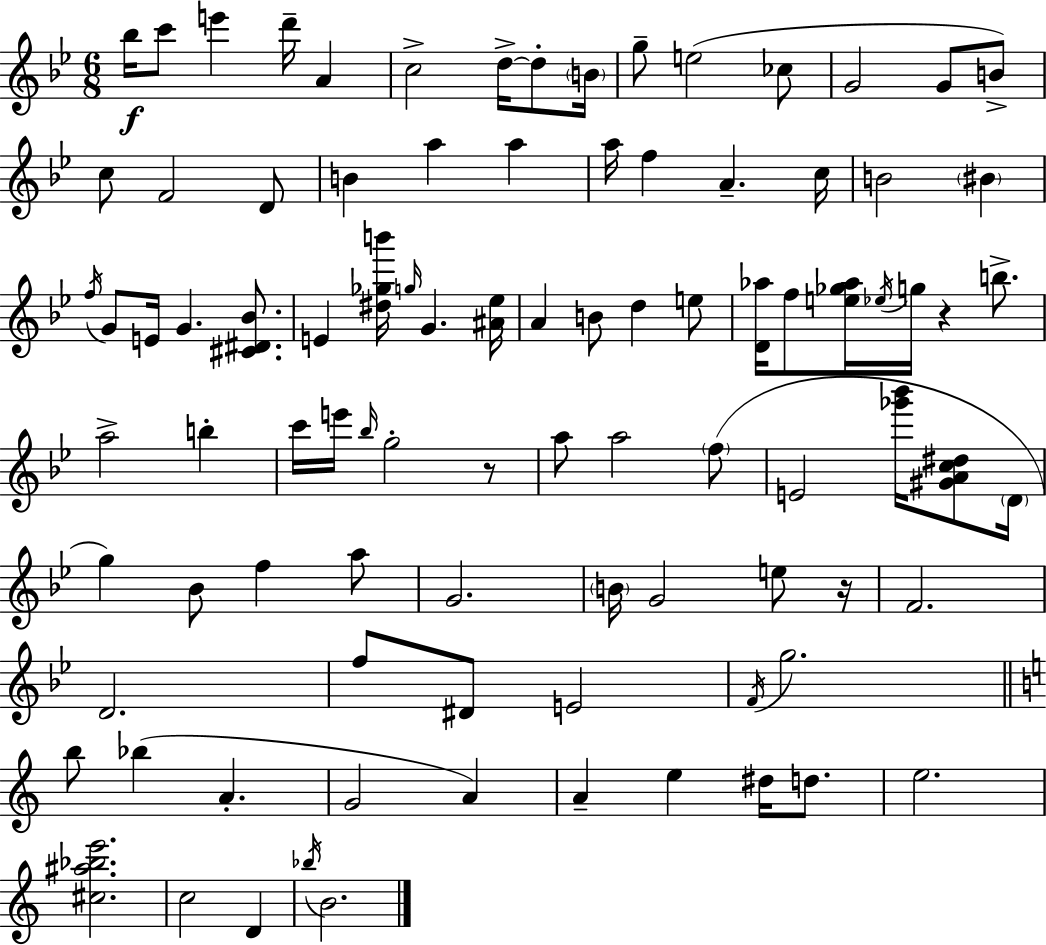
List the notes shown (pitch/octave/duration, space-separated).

Bb5/s C6/e E6/q D6/s A4/q C5/h D5/s D5/e B4/s G5/e E5/h Cb5/e G4/h G4/e B4/e C5/e F4/h D4/e B4/q A5/q A5/q A5/s F5/q A4/q. C5/s B4/h B#4/q {F5/s} G4/e E4/s G4/q. [C#4,D#4,Bb4]/e. E4/q [D#5,Gb5,B6]/s {G5/s} G4/q. [A#4,Eb5]/s A4/q B4/e D5/q E5/e [D4,Ab5]/s F5/e [E5,Gb5,Ab5]/s {Eb5/s} G5/s R/q B5/e. A5/h B5/q C6/s E6/s {Bb5/s} G5/h R/e A5/e A5/h F5/e E4/h [Gb6,Bb6]/s [G#4,A4,C5,D#5]/e D4/s G5/q Bb4/e F5/q A5/e G4/h. B4/s G4/h E5/e R/s F4/h. D4/h. F5/e D#4/e E4/h {F4/s} G5/h. B5/e Bb5/q A4/q. G4/h A4/q A4/q E5/q D#5/s D5/e. E5/h. [C#5,A#5,Bb5,E6]/h. C5/h D4/q {Bb5/s} B4/h.